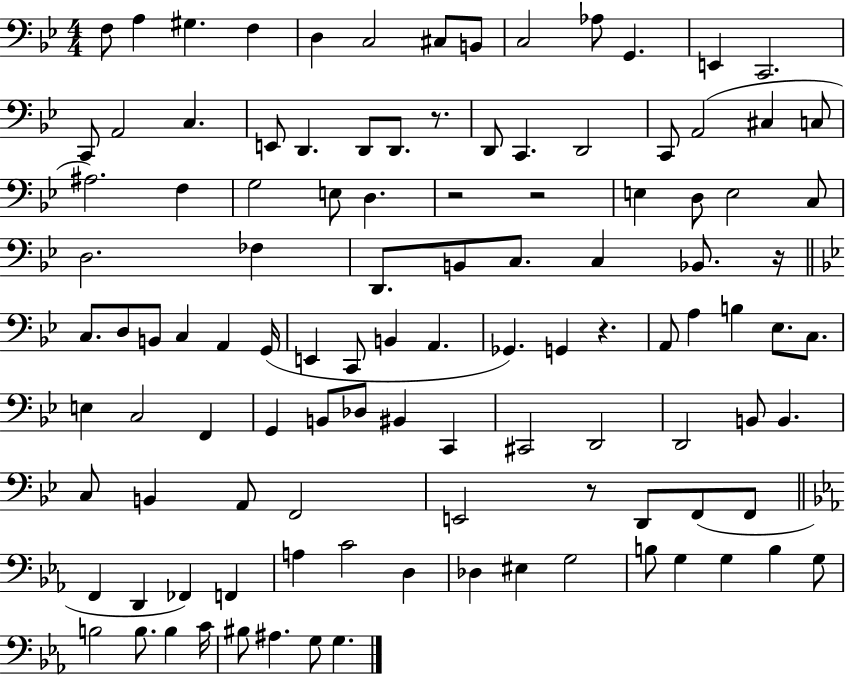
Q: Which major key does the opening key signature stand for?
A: Bb major